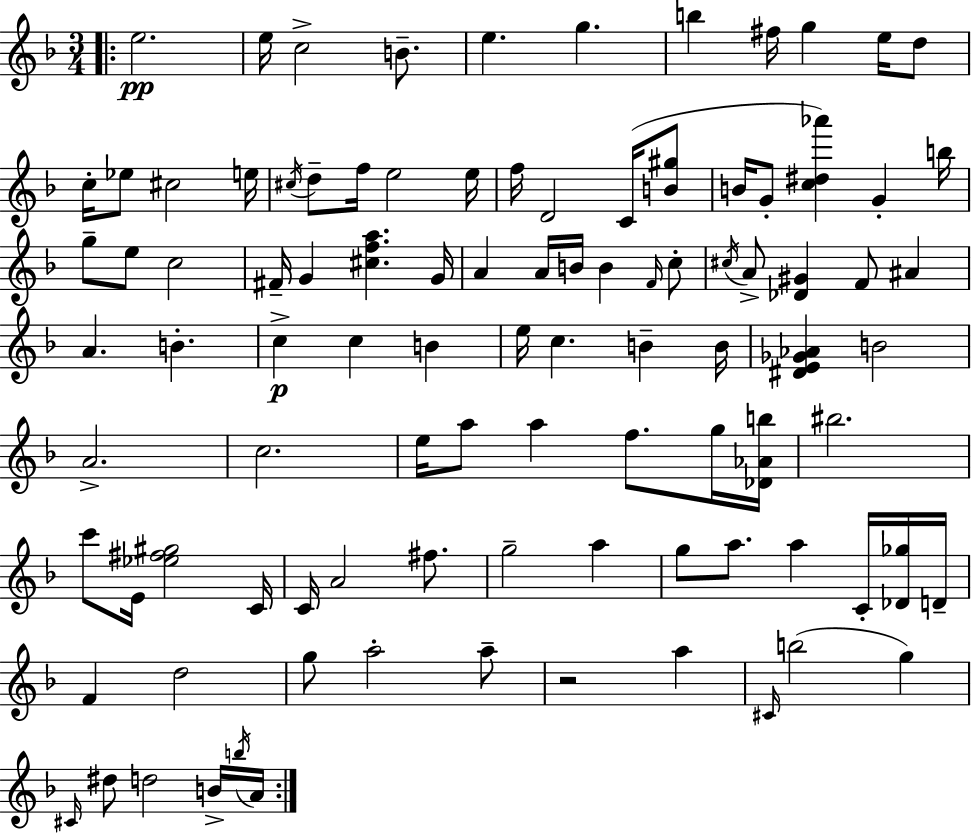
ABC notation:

X:1
T:
M:3/4
L:1/8
K:Dm
|: !pp!e6 | e/2 !accent!c4 !tenuto!=B3/2 | e3 g3 | =b2 ^f/2 g2 e/2 d |
.c/2 _e ^c4 =e/2 | {/^c/2} !tenuto!d f/2 e4 e/2 | f/2 D4 (C/2 [=B^g] | =B/2 .G [c^d_a']2) .G2 =b/2 |
!tenuto!g e c4 | !tenuto!^F/2 G2 [^c=fa]3 G/2 | A2 A/2 =B/2 =B2 {F/2} .c | {/^c/2} !accent!A [_D^G]2 F ^A2 |
A3 .=B3 | !p!!accent!c2 c2 =B2 | e/2 c3 !tenuto!=B2 =B/2 | [^DE_G_A]2 =B4 |
!accent!A6 | c6 | e/2 a a2 f3/2 g/2 [_D_A=b]/2 | ^b6 |
c' E/2 [_e^f^g]4 C/2 | C/2 A4 ^f3/2 | !tenuto!g4 a2 | g a3/2 a2 .C/2 [_D_g]/2 !tenuto!=D/2 |
F2 d4 | g .a4 !tenuto!a | z4 a2 | {^C/2} (=b4 g2) |
{^C/2} ^d =d4 !accent!=B/2 {/=b/2} A/2 :|